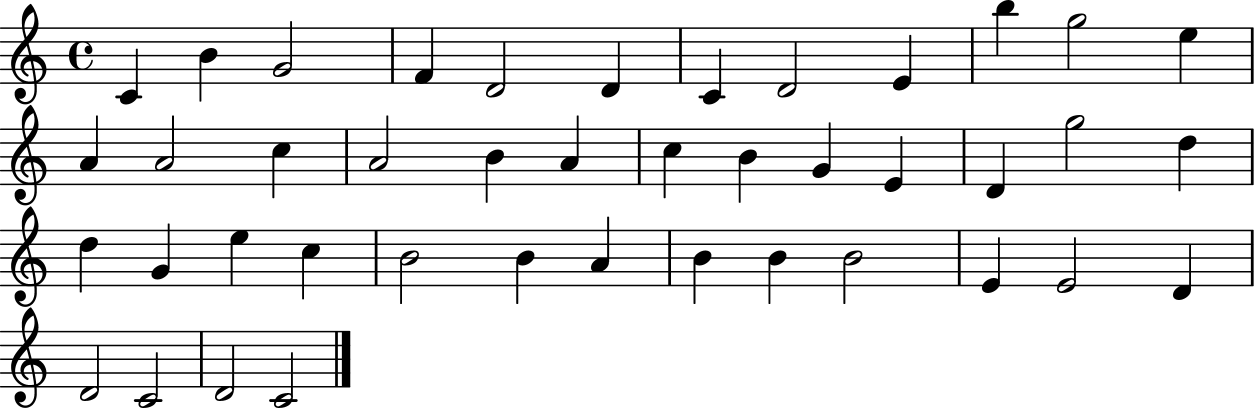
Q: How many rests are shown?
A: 0